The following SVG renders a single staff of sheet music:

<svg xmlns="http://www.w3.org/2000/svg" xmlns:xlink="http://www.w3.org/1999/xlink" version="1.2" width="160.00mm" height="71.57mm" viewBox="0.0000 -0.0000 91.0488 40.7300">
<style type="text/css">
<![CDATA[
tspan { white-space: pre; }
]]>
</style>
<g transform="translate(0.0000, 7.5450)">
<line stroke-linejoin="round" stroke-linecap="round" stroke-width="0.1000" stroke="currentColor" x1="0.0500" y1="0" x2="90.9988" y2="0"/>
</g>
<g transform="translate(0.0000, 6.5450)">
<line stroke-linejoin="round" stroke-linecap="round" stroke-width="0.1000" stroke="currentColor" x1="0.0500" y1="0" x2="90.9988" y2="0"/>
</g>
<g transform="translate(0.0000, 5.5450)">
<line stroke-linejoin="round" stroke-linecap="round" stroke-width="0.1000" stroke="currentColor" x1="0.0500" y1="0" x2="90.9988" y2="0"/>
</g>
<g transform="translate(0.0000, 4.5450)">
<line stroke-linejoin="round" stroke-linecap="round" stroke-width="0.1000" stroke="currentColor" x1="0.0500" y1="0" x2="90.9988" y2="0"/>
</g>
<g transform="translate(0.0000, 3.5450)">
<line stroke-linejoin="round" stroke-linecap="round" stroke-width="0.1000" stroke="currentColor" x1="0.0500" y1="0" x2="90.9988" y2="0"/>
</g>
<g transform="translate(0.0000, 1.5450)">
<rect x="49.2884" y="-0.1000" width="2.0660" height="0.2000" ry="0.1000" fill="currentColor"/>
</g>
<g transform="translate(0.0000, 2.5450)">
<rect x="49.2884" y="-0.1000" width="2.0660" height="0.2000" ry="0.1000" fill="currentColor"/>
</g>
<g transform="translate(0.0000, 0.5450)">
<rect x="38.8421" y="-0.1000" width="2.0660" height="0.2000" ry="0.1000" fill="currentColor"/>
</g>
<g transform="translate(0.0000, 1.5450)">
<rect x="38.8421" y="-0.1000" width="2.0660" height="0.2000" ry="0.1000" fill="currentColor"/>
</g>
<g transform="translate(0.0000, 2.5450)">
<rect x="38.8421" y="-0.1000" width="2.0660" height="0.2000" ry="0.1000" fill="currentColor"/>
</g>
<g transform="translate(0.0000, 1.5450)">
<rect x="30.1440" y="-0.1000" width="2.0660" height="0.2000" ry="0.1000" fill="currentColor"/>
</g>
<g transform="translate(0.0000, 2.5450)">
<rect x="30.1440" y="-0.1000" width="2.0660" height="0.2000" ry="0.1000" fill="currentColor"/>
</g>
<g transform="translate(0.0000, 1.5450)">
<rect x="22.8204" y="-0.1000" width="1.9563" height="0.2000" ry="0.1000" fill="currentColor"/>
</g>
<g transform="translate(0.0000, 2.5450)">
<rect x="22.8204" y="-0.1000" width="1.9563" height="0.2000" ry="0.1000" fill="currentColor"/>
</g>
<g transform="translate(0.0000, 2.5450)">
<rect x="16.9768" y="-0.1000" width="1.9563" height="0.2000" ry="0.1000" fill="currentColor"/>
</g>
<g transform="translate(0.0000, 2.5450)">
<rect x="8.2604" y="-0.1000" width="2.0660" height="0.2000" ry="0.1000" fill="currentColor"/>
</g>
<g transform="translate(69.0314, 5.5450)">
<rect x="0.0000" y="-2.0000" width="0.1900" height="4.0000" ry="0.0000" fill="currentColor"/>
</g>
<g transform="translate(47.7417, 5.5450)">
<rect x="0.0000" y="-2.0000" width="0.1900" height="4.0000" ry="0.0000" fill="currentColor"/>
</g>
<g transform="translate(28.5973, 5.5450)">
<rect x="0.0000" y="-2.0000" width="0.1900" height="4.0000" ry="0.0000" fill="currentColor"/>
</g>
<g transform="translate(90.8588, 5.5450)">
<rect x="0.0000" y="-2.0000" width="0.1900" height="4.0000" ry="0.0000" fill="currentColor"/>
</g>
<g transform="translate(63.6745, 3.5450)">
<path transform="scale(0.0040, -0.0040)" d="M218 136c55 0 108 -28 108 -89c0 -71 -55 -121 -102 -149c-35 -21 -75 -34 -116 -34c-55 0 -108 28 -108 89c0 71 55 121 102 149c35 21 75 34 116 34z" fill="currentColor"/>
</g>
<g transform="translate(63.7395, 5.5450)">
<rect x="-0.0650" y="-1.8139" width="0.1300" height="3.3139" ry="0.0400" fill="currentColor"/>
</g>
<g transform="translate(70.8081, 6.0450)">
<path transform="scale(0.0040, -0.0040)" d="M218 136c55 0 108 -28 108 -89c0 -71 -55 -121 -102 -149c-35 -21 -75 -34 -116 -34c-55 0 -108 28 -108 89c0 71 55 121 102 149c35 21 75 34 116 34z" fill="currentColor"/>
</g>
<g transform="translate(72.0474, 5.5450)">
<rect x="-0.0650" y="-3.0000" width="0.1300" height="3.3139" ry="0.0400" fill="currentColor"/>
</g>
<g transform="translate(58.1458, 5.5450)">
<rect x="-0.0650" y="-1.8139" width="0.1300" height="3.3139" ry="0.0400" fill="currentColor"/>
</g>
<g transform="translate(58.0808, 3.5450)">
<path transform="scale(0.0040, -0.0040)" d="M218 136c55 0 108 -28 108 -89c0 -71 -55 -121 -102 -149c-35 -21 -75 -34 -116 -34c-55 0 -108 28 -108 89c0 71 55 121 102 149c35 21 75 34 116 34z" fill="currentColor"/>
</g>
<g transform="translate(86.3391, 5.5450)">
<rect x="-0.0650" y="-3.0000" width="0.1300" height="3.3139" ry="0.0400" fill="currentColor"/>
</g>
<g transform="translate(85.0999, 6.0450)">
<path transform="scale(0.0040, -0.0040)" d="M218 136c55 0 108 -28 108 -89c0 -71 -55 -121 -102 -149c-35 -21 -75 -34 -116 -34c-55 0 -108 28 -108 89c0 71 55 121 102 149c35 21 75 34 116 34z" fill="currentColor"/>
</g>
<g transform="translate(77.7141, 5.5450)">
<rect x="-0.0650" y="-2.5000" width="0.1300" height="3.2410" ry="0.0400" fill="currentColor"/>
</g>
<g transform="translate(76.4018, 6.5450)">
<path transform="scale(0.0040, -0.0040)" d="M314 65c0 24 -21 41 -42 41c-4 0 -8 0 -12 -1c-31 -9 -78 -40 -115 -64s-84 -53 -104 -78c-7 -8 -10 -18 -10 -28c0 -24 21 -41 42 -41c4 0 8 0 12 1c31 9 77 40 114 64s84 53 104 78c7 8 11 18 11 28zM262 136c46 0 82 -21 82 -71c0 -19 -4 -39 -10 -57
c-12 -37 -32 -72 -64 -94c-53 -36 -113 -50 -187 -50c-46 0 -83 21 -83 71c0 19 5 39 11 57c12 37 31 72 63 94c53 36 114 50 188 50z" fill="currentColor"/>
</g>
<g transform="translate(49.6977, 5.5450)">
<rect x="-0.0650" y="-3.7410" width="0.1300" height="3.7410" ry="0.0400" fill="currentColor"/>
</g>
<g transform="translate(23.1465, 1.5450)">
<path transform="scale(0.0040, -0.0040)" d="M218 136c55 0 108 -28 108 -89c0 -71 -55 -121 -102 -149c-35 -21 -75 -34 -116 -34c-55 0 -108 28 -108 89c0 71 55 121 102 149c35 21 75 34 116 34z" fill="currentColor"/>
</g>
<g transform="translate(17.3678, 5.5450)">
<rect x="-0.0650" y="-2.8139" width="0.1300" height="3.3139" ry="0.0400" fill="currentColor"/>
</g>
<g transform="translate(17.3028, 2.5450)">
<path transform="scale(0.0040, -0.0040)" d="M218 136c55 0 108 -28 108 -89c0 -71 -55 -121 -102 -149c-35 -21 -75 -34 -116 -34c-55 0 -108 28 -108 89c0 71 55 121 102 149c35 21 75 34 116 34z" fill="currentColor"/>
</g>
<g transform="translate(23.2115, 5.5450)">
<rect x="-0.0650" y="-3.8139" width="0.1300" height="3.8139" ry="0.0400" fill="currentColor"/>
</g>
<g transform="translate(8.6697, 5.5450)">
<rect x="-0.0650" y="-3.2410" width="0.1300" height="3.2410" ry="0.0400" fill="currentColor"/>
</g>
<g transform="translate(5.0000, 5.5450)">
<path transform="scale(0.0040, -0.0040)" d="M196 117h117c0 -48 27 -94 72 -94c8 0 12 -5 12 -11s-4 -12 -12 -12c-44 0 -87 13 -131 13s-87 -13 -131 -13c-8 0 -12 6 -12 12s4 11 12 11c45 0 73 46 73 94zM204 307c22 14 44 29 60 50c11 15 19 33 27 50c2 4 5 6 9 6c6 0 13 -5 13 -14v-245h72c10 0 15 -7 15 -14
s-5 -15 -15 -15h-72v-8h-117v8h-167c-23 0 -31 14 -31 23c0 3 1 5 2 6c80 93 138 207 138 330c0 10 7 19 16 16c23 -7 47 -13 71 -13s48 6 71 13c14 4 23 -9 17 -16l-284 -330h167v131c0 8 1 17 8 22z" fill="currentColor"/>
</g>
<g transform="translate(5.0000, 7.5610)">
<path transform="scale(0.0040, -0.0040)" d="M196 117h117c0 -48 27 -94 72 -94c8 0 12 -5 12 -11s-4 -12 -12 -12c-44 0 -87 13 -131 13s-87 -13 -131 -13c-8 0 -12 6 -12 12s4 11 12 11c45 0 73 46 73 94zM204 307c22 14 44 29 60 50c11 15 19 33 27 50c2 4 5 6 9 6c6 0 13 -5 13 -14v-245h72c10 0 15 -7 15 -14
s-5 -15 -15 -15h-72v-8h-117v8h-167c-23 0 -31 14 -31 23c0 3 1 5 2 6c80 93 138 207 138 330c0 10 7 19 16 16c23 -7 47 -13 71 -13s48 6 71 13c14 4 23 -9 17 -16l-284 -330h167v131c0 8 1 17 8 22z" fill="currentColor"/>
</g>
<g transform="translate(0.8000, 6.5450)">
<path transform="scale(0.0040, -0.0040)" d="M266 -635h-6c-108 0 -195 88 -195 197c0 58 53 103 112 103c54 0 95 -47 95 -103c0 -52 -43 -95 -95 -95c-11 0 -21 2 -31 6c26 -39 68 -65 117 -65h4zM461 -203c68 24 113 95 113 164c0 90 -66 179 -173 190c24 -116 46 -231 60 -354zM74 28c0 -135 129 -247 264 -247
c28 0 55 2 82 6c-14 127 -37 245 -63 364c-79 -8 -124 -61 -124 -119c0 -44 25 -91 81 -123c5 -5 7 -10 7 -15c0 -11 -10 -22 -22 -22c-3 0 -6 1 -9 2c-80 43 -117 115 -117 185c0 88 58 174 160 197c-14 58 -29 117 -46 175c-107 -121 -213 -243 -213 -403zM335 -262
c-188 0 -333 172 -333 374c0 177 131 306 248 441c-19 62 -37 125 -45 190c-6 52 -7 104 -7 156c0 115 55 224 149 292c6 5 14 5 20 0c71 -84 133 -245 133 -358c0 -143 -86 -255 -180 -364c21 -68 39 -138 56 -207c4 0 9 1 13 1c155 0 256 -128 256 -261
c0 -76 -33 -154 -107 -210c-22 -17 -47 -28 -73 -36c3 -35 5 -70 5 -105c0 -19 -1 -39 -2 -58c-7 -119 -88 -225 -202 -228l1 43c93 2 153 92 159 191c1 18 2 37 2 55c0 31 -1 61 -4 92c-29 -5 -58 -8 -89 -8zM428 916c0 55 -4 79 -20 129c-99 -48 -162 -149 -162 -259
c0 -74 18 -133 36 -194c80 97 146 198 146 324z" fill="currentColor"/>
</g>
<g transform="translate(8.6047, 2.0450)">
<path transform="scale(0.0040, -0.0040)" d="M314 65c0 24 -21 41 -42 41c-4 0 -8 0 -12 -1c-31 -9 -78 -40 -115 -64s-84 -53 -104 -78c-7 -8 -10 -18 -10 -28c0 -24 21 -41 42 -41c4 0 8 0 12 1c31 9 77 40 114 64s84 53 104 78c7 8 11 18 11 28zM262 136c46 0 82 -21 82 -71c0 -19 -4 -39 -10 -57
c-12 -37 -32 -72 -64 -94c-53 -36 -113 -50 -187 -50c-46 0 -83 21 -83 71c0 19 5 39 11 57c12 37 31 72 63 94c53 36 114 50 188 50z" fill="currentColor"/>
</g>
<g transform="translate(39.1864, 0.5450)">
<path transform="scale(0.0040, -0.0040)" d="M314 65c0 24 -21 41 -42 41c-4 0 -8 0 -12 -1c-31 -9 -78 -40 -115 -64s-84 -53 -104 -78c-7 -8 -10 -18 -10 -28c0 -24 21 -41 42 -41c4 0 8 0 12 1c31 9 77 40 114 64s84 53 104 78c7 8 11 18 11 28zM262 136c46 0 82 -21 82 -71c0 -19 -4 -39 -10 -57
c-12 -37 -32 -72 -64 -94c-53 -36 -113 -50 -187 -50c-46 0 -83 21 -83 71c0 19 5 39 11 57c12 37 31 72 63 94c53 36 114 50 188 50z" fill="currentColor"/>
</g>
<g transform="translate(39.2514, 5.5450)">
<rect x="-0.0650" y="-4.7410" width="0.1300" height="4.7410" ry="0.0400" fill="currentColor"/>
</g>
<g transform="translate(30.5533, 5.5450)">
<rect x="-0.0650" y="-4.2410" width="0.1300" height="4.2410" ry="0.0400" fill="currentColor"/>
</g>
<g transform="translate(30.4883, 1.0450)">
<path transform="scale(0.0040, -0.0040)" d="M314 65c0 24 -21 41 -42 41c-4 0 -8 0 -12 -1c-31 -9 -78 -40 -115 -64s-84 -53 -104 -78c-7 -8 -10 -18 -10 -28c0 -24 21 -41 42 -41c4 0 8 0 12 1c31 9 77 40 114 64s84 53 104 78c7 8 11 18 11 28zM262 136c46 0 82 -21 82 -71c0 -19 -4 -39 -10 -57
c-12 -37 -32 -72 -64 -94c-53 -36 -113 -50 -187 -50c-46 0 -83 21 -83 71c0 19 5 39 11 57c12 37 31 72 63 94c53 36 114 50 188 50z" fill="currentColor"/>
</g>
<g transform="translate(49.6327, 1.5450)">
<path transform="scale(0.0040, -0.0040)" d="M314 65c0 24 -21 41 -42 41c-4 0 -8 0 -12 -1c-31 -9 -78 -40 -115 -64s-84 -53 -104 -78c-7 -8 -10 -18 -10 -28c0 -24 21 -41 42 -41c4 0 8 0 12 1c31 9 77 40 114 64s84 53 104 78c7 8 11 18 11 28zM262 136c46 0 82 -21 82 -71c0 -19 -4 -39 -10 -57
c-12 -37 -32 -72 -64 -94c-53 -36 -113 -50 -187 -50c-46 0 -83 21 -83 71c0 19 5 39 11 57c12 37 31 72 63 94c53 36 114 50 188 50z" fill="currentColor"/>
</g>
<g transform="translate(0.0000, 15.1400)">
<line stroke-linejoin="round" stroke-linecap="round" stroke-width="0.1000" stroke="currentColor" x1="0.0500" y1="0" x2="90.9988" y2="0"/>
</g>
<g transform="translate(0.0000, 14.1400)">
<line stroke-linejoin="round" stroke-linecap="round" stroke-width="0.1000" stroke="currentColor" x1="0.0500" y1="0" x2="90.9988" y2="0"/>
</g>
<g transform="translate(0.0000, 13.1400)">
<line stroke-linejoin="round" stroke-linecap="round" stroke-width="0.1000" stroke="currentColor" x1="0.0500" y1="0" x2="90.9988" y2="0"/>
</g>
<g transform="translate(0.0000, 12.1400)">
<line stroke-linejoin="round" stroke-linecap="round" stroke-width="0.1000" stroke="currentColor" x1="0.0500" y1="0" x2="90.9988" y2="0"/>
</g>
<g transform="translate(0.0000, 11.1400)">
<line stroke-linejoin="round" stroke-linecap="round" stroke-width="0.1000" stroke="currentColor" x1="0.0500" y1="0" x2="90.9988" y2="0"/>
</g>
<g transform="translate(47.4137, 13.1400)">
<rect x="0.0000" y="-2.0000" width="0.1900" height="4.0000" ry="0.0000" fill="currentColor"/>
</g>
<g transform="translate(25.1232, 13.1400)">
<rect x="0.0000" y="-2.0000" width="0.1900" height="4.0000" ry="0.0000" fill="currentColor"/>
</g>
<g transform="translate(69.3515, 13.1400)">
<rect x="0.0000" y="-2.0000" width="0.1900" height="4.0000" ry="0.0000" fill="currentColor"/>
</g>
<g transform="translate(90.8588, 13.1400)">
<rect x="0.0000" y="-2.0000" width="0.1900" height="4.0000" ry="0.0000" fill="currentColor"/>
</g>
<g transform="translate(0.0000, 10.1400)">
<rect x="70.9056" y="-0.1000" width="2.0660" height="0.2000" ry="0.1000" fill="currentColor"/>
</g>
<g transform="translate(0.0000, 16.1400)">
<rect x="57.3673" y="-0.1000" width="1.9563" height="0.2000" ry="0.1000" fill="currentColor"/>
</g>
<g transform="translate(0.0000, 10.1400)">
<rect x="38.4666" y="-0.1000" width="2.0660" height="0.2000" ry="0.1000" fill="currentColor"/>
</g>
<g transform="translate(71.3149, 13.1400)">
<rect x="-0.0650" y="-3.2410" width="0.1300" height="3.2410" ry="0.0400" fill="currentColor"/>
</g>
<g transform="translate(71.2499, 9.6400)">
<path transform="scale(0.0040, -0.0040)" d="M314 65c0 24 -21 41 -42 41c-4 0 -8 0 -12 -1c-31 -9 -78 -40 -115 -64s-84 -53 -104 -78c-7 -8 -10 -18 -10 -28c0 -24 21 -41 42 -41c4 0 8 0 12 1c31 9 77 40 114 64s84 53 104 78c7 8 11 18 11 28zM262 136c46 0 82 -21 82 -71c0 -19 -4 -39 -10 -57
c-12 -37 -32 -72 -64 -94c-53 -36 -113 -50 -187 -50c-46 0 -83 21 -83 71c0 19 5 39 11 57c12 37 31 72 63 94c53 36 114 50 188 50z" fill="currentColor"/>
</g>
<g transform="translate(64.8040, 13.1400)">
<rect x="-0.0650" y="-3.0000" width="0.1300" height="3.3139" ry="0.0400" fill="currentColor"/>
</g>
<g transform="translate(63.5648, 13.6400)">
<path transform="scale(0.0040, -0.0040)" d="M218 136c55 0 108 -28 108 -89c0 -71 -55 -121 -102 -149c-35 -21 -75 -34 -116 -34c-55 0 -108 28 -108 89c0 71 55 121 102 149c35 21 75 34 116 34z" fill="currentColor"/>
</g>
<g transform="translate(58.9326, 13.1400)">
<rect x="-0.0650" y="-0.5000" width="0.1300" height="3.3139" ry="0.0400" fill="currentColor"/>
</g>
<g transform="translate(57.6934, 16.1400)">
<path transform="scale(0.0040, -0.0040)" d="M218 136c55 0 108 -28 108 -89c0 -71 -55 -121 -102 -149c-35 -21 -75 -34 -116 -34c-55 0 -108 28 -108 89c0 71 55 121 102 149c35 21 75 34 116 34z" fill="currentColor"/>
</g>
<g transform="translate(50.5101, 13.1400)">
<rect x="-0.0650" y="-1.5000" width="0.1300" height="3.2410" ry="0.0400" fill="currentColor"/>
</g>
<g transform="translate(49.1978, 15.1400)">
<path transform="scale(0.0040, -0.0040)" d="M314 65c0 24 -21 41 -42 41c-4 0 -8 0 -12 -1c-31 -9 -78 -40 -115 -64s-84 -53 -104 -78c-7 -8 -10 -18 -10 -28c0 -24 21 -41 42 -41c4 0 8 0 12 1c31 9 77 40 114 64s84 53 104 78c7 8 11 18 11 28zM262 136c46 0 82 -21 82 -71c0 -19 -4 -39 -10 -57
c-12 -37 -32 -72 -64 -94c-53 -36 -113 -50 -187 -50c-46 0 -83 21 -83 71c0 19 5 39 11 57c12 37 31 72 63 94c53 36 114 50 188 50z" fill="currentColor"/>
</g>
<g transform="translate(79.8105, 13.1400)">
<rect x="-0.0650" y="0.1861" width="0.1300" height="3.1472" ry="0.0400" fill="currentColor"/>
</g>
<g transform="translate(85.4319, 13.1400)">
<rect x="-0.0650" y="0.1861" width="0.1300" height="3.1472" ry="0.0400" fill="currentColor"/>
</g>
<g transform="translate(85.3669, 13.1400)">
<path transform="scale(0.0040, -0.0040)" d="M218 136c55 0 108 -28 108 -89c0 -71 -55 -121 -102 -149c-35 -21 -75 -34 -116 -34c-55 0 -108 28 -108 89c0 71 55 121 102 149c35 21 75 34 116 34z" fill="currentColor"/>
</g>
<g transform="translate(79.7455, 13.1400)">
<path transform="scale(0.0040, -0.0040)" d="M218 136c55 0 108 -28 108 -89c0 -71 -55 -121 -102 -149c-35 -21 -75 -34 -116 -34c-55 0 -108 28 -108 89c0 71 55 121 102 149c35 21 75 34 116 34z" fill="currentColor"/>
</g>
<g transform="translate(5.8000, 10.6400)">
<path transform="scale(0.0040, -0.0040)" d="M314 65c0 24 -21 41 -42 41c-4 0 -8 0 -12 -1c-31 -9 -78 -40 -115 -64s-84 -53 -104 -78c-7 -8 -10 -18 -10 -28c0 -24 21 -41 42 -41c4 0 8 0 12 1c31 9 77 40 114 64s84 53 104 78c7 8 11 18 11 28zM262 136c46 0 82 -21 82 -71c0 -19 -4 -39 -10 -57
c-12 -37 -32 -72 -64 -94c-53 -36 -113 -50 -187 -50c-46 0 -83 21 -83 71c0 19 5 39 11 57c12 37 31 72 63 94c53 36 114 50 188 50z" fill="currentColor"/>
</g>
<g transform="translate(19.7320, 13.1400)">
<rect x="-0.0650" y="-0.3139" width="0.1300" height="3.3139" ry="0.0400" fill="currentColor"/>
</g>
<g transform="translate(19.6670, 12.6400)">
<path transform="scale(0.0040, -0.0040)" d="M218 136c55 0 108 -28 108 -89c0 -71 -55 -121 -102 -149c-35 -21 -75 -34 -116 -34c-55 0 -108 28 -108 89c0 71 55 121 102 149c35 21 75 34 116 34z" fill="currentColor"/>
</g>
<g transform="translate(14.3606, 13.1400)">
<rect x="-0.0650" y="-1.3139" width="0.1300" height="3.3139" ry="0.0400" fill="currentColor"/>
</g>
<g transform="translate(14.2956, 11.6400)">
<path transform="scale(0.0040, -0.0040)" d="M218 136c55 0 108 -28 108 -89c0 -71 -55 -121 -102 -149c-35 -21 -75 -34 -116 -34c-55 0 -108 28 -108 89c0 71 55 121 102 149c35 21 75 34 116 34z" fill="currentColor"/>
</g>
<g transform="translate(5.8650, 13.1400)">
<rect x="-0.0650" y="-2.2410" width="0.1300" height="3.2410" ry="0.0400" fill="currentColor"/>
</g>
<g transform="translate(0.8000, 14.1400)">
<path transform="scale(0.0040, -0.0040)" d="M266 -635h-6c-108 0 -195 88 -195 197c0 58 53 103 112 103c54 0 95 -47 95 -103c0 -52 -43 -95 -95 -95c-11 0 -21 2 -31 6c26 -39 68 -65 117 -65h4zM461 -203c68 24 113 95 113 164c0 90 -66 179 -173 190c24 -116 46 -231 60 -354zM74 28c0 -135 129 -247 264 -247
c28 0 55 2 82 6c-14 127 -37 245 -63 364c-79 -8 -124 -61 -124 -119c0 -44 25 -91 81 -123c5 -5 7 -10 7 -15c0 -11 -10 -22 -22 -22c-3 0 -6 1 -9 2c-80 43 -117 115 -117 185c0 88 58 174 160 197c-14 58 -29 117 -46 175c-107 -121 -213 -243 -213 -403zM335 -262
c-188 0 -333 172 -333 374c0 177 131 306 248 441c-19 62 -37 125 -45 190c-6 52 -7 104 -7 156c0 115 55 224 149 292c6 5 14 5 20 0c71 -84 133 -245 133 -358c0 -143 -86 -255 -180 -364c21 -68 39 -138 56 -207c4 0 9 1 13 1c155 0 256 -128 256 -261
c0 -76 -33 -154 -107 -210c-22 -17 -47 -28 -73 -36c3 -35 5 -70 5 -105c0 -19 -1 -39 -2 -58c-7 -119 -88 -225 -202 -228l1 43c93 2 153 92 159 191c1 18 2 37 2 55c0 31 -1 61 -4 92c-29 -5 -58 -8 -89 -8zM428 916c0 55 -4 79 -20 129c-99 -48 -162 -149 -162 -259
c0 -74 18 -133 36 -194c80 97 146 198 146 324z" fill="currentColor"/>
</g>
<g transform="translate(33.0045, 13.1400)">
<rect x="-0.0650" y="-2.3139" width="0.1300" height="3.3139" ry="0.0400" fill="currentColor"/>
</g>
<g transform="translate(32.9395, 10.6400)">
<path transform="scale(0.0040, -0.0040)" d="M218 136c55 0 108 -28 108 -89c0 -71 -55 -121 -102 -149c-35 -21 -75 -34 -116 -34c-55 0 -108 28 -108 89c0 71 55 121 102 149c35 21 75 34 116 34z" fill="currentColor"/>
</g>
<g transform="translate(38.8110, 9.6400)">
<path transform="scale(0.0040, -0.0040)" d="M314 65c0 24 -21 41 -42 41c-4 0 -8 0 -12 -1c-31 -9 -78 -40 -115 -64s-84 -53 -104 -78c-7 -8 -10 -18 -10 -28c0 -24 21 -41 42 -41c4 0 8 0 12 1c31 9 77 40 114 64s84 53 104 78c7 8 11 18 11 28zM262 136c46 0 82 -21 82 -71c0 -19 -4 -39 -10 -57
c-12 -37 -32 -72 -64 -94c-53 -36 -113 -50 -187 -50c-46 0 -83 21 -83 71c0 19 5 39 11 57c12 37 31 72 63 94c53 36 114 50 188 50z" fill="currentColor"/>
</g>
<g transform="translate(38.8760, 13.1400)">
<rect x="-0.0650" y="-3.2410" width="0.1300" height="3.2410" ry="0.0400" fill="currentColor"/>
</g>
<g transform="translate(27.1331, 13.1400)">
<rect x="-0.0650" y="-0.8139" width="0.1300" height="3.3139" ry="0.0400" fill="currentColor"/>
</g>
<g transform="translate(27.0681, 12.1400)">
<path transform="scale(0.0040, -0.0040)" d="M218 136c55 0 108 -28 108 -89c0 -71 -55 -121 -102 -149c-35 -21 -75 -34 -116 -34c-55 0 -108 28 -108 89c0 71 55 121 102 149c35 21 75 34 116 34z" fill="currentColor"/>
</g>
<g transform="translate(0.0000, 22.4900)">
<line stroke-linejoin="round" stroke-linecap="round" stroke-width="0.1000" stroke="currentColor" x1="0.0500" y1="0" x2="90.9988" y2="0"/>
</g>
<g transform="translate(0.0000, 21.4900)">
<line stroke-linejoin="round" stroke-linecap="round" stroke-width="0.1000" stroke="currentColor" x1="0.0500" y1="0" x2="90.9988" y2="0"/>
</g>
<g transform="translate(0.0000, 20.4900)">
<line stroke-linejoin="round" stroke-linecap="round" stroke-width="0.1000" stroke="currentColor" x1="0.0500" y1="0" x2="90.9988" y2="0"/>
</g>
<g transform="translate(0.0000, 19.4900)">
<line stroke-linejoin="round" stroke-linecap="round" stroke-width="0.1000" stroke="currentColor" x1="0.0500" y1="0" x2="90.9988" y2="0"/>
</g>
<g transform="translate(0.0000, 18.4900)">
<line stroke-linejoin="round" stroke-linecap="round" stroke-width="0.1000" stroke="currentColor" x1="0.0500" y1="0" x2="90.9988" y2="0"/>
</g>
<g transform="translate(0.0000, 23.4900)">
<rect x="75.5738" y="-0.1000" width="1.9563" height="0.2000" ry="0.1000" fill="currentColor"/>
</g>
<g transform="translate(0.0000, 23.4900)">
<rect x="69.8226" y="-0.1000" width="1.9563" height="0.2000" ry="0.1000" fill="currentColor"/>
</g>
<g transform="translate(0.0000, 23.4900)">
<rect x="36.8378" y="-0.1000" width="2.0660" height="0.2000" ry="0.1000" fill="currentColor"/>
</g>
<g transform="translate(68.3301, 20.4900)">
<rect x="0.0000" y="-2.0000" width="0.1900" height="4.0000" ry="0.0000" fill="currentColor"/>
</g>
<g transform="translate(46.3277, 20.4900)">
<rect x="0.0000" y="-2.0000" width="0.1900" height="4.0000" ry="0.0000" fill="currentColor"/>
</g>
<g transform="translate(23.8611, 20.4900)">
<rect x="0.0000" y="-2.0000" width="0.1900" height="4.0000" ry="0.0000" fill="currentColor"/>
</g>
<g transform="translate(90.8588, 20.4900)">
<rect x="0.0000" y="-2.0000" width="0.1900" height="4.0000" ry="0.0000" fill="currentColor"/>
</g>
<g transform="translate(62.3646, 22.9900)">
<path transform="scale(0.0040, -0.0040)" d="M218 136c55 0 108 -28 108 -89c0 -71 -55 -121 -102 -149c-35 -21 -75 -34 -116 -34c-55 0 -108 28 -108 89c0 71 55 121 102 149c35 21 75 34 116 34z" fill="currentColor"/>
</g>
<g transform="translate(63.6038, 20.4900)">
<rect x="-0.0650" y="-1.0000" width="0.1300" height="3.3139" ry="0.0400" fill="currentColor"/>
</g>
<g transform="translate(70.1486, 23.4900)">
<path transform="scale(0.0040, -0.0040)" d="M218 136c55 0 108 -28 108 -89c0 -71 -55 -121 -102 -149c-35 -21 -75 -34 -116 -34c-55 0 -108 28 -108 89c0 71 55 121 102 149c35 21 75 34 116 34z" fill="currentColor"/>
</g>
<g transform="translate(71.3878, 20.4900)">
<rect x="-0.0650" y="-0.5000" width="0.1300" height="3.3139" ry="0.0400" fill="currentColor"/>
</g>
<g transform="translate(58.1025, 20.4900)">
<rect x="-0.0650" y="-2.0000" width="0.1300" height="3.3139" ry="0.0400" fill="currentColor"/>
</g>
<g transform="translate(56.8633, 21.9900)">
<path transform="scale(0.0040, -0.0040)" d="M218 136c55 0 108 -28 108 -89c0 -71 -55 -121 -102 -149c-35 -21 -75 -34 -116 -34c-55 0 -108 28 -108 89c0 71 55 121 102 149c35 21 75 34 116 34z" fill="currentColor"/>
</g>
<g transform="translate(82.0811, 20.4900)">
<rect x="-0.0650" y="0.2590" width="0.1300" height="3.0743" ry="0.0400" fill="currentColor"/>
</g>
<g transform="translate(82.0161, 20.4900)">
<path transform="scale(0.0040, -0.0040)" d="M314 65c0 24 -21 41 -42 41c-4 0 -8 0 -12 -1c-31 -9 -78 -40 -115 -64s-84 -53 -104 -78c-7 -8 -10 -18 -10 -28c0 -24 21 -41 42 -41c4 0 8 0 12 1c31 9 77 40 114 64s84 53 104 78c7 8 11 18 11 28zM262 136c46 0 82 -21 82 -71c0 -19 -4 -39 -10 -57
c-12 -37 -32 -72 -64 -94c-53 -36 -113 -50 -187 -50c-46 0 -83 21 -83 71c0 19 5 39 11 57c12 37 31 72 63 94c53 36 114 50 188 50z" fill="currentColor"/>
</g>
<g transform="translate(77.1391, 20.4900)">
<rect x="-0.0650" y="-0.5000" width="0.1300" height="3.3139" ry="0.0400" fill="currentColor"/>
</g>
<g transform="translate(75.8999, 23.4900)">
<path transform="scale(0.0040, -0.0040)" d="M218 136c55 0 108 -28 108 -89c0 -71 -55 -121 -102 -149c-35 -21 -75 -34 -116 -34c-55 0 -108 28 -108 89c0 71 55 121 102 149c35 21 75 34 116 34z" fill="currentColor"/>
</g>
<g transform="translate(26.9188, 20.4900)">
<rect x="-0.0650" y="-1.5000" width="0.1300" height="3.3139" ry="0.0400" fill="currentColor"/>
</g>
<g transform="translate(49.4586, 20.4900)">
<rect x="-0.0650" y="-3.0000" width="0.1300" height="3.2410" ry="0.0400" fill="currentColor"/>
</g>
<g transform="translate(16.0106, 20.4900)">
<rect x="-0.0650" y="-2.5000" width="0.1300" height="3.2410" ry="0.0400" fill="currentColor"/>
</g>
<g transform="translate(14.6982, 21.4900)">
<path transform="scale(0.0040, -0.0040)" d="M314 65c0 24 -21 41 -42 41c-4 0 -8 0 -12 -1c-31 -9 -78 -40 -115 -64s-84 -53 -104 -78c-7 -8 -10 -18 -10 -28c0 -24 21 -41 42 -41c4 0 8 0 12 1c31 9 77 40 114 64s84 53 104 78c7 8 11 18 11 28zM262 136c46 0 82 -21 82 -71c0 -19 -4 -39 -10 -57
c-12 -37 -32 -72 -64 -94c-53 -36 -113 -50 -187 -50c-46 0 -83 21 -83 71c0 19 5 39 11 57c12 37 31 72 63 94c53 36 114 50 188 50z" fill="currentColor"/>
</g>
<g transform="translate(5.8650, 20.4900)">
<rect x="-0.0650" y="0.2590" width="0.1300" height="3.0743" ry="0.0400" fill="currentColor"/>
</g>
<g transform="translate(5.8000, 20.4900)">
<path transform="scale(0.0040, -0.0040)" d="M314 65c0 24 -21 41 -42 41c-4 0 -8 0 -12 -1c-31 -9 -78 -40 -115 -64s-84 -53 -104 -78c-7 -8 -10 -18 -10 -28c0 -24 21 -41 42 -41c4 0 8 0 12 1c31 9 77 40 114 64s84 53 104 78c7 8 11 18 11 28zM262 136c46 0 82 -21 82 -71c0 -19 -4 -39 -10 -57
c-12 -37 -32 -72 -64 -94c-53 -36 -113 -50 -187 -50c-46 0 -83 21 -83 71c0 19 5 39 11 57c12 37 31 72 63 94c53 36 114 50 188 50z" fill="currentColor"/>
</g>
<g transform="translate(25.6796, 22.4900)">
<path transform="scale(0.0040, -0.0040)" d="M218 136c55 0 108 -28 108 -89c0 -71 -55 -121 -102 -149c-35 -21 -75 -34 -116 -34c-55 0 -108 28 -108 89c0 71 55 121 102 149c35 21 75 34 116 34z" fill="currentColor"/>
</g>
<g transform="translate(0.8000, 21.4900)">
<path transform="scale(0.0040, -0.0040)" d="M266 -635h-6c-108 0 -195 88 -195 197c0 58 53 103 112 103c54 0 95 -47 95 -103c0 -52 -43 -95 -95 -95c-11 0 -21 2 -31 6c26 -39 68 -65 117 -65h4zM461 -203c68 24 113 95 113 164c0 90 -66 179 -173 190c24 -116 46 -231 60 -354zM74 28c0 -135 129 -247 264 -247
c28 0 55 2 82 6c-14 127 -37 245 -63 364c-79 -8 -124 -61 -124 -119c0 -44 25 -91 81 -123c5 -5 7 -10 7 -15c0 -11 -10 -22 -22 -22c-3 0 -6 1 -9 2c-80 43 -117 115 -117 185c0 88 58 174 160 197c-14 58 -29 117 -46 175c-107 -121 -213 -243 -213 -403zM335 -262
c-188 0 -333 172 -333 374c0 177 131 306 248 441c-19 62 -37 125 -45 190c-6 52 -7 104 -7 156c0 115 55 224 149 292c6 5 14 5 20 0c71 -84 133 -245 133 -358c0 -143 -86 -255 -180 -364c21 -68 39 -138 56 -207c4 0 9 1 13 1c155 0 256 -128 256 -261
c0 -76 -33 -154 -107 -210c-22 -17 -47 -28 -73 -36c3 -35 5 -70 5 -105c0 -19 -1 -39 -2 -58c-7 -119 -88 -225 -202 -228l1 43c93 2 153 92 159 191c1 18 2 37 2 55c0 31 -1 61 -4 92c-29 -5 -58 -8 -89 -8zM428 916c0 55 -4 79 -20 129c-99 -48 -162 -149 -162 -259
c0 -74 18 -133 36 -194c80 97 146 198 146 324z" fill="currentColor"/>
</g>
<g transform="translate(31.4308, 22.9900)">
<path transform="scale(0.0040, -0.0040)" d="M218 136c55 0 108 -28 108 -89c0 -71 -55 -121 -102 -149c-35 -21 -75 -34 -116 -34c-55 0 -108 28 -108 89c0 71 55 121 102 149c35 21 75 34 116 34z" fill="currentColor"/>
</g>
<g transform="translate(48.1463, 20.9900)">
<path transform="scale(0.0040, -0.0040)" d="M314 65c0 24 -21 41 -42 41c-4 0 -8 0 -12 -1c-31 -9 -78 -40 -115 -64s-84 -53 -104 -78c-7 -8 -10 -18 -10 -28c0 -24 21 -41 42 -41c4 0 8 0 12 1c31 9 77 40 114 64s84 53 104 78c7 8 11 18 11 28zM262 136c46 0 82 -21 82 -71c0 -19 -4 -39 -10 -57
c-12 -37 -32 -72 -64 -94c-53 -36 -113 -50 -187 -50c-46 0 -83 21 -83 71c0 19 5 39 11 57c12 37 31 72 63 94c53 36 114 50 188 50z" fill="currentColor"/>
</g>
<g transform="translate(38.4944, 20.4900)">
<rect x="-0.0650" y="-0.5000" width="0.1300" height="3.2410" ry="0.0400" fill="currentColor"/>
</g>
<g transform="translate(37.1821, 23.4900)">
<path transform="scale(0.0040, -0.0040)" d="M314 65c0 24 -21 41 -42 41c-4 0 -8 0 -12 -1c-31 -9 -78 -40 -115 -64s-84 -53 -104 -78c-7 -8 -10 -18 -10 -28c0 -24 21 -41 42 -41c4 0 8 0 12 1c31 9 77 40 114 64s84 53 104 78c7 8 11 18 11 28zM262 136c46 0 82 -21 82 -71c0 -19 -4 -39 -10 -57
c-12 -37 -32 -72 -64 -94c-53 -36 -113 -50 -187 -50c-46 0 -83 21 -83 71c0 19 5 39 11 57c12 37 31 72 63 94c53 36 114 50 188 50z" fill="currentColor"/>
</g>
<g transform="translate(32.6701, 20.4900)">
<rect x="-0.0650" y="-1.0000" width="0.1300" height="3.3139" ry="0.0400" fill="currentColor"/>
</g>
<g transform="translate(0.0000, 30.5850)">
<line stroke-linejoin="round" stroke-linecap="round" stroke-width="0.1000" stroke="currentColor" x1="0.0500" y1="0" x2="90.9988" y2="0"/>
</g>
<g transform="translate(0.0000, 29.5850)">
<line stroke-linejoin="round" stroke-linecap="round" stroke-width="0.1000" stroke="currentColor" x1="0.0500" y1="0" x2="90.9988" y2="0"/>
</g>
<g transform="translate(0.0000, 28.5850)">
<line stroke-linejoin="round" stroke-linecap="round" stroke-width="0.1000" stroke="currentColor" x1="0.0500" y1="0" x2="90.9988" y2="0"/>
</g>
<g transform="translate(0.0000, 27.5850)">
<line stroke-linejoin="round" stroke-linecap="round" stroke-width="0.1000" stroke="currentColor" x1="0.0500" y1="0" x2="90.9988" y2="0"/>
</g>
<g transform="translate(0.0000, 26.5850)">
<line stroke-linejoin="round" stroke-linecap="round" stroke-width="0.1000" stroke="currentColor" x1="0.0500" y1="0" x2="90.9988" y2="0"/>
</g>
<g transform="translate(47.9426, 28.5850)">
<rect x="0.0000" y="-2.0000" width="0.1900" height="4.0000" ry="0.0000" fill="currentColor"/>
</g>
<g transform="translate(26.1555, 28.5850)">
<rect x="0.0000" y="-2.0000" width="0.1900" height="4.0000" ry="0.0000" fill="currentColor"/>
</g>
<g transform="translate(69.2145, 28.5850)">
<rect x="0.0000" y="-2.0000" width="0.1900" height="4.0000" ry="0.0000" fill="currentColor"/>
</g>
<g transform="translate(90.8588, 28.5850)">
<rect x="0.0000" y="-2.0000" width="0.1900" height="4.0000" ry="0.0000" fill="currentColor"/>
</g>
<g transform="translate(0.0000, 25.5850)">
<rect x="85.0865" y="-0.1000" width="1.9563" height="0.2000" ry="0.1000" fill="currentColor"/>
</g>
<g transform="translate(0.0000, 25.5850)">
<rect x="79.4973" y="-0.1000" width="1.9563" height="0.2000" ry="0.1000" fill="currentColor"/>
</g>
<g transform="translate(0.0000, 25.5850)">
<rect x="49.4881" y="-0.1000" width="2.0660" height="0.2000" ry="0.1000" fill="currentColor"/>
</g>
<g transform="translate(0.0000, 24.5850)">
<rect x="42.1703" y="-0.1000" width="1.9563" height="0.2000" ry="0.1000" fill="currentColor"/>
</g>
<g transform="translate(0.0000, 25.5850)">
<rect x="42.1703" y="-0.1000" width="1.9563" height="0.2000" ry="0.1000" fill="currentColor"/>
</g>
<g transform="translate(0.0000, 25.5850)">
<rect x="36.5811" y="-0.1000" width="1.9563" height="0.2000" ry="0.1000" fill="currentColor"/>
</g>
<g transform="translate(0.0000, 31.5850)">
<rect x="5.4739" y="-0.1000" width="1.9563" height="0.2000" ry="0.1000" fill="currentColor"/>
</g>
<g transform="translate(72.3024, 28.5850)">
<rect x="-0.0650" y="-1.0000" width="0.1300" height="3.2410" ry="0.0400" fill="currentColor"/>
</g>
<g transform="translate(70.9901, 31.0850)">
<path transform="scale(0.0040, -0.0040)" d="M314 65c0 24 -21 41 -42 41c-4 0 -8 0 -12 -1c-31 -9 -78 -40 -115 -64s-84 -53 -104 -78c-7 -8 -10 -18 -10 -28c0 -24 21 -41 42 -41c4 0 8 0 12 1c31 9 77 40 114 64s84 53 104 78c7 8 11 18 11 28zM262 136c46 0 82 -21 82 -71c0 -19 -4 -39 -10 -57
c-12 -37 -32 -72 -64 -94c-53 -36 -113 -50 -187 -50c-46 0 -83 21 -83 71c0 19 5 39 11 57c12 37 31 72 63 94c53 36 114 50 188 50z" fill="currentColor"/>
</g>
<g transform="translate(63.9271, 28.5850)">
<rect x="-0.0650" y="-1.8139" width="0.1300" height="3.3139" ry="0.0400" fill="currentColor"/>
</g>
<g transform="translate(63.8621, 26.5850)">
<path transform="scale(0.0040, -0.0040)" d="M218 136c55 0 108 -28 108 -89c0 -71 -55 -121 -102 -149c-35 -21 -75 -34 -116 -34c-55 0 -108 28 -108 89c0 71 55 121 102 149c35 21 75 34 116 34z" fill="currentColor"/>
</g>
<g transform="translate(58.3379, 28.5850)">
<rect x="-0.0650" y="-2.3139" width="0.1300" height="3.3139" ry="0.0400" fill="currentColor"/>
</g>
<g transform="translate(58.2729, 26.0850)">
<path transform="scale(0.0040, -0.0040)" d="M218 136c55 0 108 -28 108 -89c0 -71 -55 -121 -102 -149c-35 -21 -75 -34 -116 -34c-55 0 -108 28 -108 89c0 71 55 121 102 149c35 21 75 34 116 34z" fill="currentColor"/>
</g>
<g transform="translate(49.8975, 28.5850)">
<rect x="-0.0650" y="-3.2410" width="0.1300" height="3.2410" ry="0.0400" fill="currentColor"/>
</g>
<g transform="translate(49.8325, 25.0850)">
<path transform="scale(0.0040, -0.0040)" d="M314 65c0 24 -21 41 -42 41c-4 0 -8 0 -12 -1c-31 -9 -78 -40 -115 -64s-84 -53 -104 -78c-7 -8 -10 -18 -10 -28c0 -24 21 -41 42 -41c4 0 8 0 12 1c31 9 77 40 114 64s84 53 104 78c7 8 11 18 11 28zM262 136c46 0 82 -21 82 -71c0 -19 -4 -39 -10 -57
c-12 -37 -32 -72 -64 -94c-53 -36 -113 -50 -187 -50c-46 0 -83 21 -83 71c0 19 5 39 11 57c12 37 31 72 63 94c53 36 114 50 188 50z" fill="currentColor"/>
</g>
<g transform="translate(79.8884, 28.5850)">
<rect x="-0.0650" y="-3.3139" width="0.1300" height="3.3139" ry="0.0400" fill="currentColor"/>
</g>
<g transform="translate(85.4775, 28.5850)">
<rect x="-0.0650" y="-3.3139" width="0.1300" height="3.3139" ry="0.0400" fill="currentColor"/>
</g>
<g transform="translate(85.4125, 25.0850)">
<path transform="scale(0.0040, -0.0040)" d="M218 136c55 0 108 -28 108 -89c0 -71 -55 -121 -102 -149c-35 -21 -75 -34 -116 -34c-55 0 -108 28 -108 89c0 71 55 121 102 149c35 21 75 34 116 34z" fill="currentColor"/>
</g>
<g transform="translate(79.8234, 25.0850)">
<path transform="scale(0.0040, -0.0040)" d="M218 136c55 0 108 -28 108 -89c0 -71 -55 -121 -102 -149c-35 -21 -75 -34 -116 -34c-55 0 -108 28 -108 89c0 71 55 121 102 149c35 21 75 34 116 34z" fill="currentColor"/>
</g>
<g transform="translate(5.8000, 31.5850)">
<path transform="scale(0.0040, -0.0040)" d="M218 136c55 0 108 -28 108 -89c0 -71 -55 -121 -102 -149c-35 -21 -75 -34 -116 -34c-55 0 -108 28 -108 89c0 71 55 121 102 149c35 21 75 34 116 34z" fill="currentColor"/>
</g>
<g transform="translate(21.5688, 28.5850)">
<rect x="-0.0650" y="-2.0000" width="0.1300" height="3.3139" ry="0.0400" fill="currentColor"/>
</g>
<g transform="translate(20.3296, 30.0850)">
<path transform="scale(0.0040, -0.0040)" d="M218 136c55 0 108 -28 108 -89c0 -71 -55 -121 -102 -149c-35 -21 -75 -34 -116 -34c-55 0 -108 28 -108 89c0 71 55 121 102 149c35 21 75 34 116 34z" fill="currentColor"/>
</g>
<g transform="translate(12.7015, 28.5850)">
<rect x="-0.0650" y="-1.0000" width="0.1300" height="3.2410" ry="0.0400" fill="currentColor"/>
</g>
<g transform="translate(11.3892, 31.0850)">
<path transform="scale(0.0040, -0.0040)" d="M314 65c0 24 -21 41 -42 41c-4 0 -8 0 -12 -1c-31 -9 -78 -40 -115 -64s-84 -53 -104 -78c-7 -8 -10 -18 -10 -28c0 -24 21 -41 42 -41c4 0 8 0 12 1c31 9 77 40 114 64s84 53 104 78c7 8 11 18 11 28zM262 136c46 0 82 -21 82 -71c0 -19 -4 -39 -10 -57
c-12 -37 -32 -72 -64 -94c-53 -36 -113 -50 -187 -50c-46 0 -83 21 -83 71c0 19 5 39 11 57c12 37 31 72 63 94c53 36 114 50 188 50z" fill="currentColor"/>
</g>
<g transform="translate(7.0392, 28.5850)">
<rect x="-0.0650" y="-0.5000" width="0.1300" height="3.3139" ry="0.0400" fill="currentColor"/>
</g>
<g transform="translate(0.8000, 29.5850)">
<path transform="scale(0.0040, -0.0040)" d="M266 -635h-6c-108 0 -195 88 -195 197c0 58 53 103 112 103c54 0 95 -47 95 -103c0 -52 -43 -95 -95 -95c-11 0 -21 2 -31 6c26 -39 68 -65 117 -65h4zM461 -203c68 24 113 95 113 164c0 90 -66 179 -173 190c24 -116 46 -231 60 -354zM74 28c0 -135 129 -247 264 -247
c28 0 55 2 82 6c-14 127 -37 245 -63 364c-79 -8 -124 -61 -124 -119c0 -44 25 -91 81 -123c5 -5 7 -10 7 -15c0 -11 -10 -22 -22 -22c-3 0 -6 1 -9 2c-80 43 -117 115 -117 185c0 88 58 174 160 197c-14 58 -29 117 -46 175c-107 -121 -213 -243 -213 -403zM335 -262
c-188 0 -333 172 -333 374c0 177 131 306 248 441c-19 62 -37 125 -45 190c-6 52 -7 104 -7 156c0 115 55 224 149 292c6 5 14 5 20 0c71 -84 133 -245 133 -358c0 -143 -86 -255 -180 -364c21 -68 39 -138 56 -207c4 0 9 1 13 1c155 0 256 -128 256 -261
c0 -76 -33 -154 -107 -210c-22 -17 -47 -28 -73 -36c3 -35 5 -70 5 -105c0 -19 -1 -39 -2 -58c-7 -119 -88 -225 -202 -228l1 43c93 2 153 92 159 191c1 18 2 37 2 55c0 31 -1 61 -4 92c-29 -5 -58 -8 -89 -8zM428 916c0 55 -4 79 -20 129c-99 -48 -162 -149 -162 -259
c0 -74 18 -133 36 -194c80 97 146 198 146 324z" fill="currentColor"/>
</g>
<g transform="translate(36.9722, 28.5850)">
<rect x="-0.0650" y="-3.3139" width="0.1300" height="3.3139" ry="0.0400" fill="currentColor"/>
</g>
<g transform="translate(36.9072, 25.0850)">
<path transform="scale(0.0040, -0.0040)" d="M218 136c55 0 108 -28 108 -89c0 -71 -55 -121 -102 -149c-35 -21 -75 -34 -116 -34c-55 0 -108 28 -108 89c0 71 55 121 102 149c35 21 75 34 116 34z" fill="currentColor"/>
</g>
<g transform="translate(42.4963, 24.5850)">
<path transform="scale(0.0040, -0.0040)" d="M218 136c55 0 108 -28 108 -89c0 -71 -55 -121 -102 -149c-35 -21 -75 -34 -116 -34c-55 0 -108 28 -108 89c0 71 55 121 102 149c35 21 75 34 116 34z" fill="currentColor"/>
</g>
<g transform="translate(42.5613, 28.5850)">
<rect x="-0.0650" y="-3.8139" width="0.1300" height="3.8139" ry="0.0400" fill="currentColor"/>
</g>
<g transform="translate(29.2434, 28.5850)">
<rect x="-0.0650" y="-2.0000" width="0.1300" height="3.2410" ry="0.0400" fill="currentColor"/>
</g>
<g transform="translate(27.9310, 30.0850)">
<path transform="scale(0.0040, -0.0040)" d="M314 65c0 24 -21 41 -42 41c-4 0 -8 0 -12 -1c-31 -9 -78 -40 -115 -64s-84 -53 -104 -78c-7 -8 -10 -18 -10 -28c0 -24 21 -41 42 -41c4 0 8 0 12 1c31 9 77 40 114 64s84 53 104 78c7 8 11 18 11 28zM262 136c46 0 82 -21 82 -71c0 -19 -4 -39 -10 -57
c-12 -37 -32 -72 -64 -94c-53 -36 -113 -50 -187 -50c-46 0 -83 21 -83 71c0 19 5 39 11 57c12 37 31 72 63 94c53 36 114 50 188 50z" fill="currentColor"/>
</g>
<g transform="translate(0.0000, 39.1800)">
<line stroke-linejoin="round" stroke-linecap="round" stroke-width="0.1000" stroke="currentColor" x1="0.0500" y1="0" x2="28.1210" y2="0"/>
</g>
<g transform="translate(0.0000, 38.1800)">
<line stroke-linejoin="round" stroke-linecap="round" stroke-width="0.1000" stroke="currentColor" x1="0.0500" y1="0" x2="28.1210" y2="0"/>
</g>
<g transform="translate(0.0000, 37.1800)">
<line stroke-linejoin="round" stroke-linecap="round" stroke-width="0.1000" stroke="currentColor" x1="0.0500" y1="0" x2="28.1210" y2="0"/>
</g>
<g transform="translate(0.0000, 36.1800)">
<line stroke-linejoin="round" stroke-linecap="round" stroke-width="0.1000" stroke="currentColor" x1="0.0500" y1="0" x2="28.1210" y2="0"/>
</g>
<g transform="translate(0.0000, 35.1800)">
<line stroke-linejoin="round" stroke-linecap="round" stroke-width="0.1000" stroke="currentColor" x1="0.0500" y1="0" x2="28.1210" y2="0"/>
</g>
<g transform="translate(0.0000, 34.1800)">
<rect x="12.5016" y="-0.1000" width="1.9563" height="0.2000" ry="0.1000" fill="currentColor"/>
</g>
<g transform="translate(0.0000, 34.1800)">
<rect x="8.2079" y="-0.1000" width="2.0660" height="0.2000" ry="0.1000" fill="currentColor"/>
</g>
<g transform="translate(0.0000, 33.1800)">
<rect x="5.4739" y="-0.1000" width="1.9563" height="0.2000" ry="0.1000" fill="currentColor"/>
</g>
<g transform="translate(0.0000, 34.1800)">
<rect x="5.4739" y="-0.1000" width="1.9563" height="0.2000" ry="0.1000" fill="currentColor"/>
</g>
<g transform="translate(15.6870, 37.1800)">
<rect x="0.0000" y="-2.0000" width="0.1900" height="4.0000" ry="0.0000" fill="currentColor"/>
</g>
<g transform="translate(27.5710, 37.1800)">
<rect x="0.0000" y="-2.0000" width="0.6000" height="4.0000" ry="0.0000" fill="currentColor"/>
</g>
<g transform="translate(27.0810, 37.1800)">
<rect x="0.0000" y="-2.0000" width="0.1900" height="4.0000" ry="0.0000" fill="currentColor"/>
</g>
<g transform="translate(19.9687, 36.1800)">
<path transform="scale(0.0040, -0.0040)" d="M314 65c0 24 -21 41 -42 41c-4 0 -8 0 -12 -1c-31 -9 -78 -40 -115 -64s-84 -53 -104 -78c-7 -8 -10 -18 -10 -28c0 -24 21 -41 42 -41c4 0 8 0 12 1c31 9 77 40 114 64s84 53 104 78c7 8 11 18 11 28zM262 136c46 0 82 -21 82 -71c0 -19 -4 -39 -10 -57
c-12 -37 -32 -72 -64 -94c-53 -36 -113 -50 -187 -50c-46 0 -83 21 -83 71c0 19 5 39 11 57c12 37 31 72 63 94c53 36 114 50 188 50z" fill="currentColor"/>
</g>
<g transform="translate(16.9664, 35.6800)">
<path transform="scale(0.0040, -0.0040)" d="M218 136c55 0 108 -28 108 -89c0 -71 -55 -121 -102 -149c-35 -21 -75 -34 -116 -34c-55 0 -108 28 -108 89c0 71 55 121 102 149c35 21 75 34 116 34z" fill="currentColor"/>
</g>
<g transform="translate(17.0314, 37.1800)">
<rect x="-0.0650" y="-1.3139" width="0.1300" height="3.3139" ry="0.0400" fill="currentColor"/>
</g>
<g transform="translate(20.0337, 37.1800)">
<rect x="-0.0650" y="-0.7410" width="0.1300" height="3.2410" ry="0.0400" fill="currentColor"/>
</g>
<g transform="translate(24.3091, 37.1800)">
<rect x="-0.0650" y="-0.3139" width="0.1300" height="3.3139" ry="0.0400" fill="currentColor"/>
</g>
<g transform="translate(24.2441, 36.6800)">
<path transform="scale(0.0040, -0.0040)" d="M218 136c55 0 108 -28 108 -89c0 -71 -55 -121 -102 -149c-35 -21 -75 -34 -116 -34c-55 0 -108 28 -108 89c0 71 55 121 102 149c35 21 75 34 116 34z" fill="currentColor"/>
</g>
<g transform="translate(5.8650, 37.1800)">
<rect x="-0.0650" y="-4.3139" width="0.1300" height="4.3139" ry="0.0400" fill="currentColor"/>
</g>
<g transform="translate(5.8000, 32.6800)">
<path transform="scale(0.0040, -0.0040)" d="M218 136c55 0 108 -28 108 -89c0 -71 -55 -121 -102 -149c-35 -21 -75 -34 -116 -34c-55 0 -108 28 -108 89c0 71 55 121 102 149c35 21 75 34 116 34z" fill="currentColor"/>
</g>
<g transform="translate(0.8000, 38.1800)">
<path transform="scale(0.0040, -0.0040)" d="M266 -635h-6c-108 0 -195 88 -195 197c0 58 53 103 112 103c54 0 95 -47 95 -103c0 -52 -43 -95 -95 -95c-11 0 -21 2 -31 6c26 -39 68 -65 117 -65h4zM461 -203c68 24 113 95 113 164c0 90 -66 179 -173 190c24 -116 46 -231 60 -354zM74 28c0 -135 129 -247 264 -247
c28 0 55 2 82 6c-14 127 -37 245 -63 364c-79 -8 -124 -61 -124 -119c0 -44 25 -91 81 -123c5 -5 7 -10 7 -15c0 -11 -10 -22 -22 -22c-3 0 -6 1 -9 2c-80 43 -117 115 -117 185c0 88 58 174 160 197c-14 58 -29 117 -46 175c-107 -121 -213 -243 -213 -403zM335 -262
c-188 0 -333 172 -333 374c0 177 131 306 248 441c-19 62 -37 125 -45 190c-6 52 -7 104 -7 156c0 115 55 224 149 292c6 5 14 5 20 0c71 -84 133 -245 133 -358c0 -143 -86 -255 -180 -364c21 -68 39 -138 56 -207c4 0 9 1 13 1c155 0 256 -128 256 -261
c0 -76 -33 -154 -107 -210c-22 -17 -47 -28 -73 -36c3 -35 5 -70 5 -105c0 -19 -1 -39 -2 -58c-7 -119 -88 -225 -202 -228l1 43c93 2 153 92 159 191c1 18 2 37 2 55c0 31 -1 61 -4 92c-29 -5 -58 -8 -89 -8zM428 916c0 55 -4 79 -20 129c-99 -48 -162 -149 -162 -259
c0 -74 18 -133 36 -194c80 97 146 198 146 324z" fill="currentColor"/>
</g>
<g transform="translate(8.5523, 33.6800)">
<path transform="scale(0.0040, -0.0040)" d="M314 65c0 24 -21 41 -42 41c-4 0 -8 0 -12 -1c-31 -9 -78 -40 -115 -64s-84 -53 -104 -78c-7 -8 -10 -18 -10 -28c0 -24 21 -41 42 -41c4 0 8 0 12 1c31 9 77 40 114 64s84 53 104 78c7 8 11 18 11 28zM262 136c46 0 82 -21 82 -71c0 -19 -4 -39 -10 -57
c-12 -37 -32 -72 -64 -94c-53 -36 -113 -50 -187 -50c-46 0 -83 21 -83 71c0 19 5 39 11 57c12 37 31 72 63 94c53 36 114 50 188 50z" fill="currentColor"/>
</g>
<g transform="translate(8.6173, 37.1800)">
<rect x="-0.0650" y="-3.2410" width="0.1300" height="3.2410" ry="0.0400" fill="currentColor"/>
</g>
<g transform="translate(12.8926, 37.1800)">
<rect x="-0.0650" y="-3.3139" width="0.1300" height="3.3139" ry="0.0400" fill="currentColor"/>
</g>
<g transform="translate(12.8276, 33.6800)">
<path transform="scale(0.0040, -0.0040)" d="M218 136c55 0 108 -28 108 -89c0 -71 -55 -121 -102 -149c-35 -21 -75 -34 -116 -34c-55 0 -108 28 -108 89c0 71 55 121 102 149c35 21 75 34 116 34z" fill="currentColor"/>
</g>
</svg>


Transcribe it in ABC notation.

X:1
T:
M:4/4
L:1/8
K:C
b4 a2 c'2 | d'4 e'4 | c'4 f2 f2 | A2 G4 A2 |
g4 e2 c2 | d2 g2 b4 | E4 C2 A2 | b4 B2 B2 |
B4 G4 | E2 D2 C4 | A4 F2 D2 | C2 C2 B4 |
C2 D4 F2 | F4 b2 c'2 | b4 g2 f2 | D4 b2 b2 |
d'2 b4 b2 | e2 d4 c2 |]